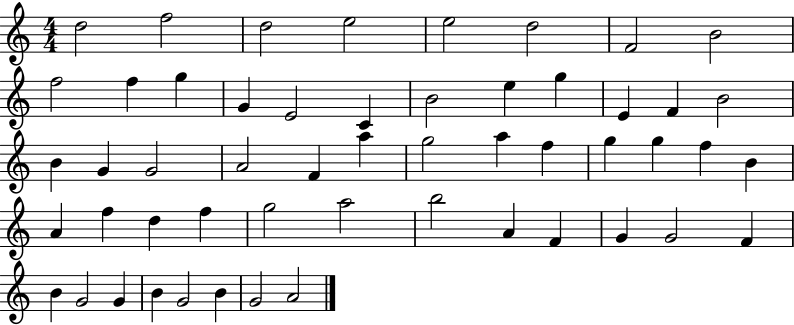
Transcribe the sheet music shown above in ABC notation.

X:1
T:
M:4/4
L:1/8
K:C
d4 f4 | d4 e4 | e4 d4 | F4 B4 |
f4 f2 g2 | G2 E4 C2 | B4 e2 g2 | E2 F2 B4 |
B2 G2 G4 | A4 F2 a2 | g4 a2 f2 | g2 g2 f2 B2 |
A2 f2 d2 f2 | g4 a4 | b4 A2 F2 | G2 G4 F2 |
B2 G4 G2 | B2 G4 B2 | G4 A4 |]